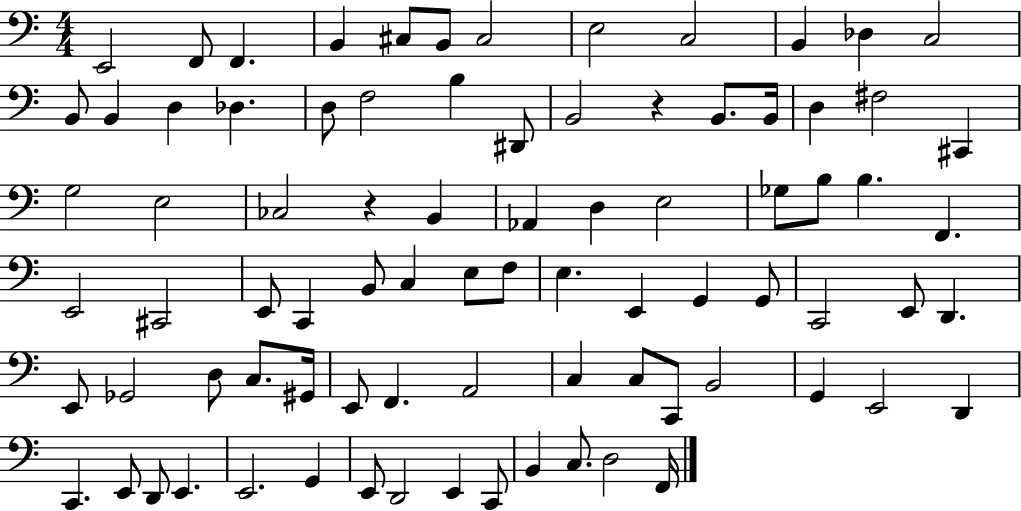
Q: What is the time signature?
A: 4/4